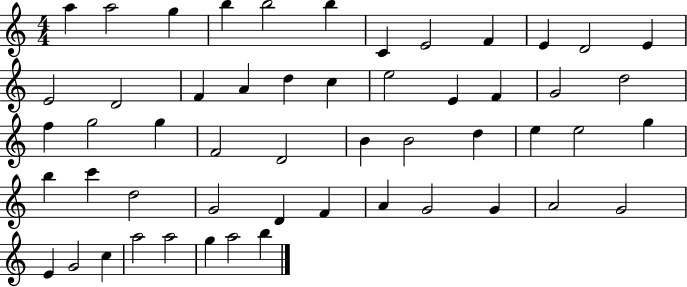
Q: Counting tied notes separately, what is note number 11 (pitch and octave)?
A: D4